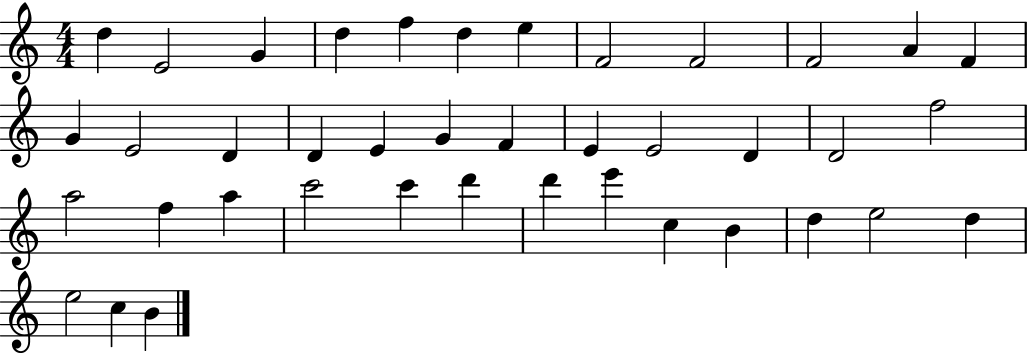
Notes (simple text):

D5/q E4/h G4/q D5/q F5/q D5/q E5/q F4/h F4/h F4/h A4/q F4/q G4/q E4/h D4/q D4/q E4/q G4/q F4/q E4/q E4/h D4/q D4/h F5/h A5/h F5/q A5/q C6/h C6/q D6/q D6/q E6/q C5/q B4/q D5/q E5/h D5/q E5/h C5/q B4/q